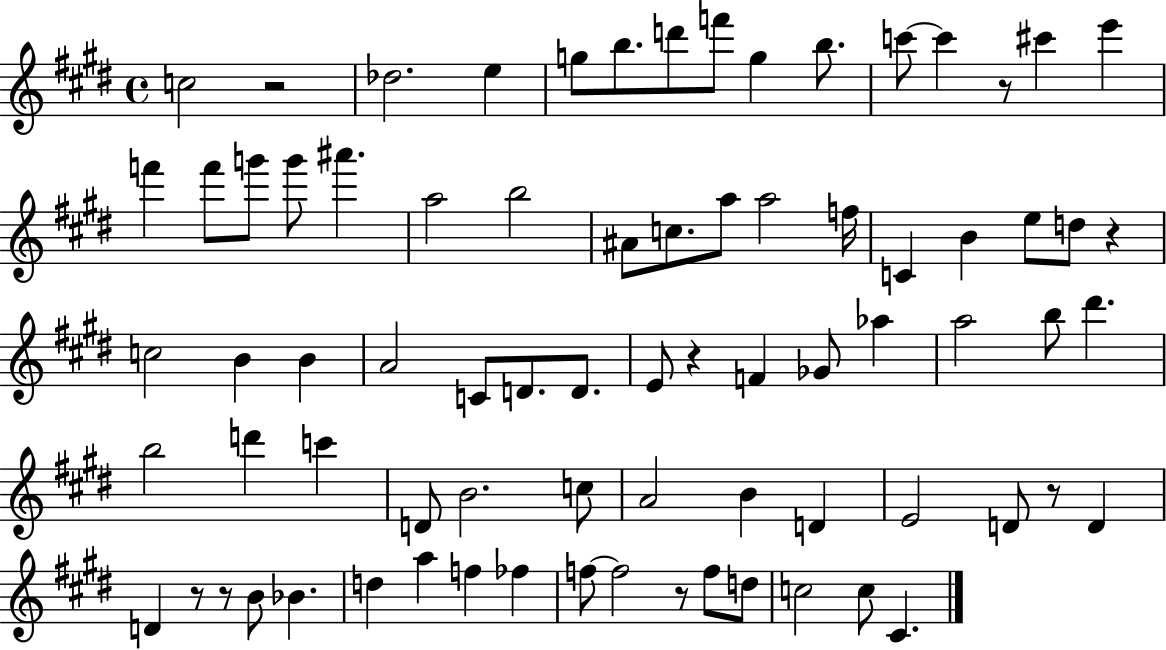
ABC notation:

X:1
T:
M:C
L:1/8
K:E
=c4 z4 | _d6 e2 | =g b3/2 =d' =f' =g2 b3/2 | =c'- =c'2 z ^c'2 e'2 |
=f'2 =f' =g' =g' ^a'3 | a4 b4 | ^A =c3/2 =a =a4 =f/2 | =C2 B2 e =d z2 |
=c4 B2 B2 | A4 =C =D3/2 =D3/2 | E z2 =F2 _G _a2 | a4 b d'3 |
b4 =d'2 =c'2 | =D B6 =c | A4 B2 =D2 | E4 =D z =D2 |
=D2 z z B _B3 | =d2 a2 =f2 _f2 | =f- =f4 z =f =d | =c4 =c ^C3 |]